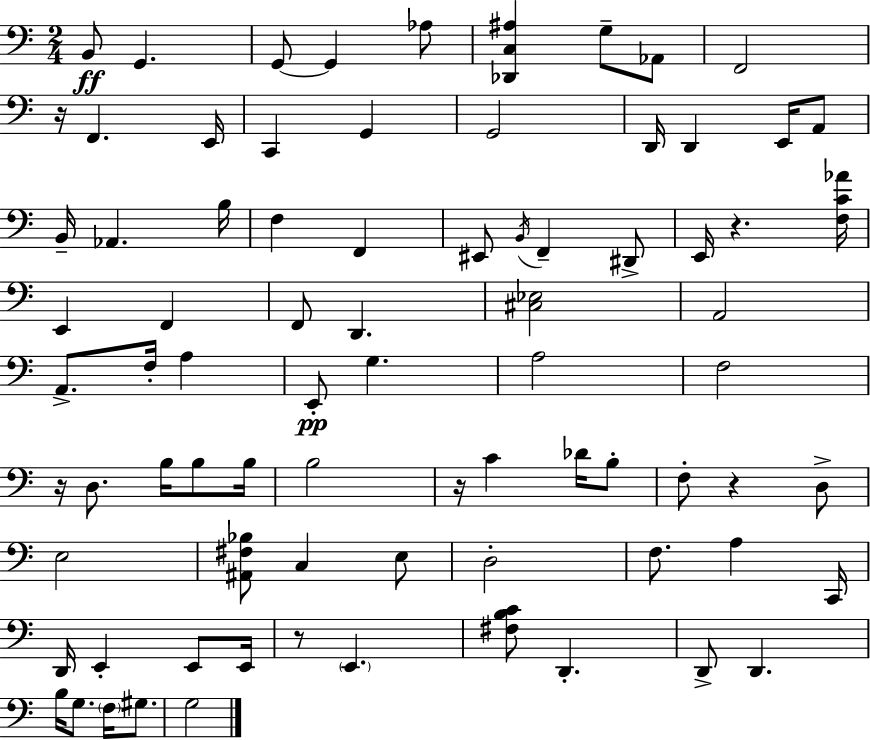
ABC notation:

X:1
T:
M:2/4
L:1/8
K:Am clef=bass
!ff!B,, G,,3 | G,,- G,,2 _A, | [_D,,C,^A,]2 !tenuto!G, _A,, | F,,4 |
z/2 F,,3 E,,/2 | C,,2 G,,2 | G,,4 | D,,/2 D,,2 E,,/2 A,, |
!tenuto!B,,/2 _A,,3 B,/2 | F,2 F,,2 | ^E,, {/B,,/2} !tenuto!F,,2 !accent!^D,, | E,,/2 z3 [F,C_A]/2 |
E,,2 F,,2 | F,, D,,3 | [^C,_E,]4 | A,,4 |
!accent!A,,3/2 .F,/2 A,2 | !pp!.E,, G,3 | A,4 | F,4 |
z/2 D,3/2 B,/2 B, B,/2 | B,4 | z/2 C2 _D/2 .B, | .F, z2 !accent!D, |
E,4 | [^A,,^F,_B,] C,2 E, | .D,4 | F,3/2 A,2 C,,/2 |
D,,/2 .E,,2 E,, E,,/2 | z E,,3 | [^F,B,C] .D,,3 | !accent!D,, D,,3 |
B,/2 G,3/2 F,/2 ^G,3/2 | G,4 |]